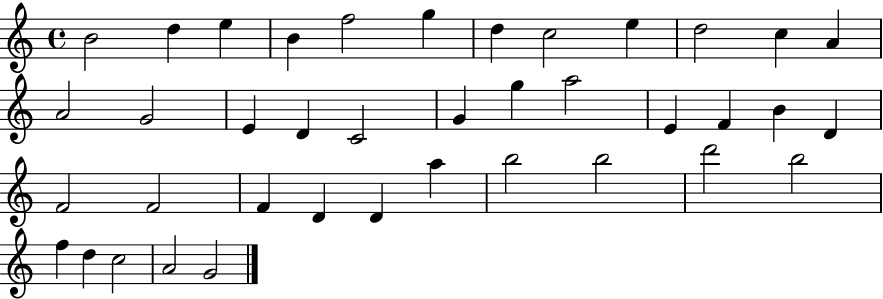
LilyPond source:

{
  \clef treble
  \time 4/4
  \defaultTimeSignature
  \key c \major
  b'2 d''4 e''4 | b'4 f''2 g''4 | d''4 c''2 e''4 | d''2 c''4 a'4 | \break a'2 g'2 | e'4 d'4 c'2 | g'4 g''4 a''2 | e'4 f'4 b'4 d'4 | \break f'2 f'2 | f'4 d'4 d'4 a''4 | b''2 b''2 | d'''2 b''2 | \break f''4 d''4 c''2 | a'2 g'2 | \bar "|."
}